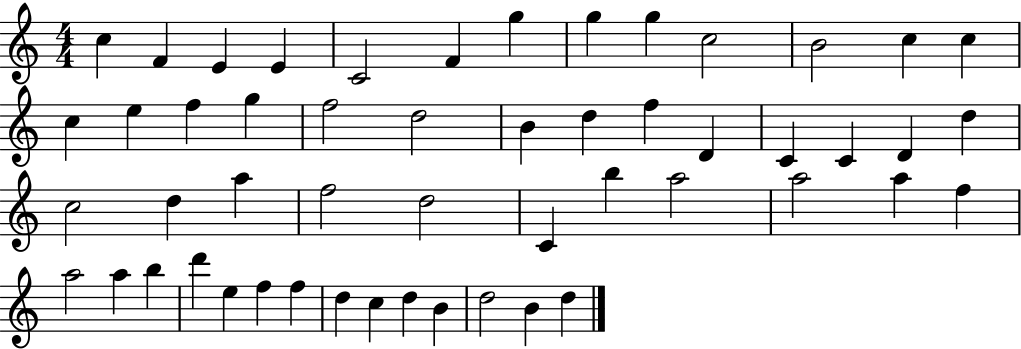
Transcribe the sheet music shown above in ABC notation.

X:1
T:
M:4/4
L:1/8
K:C
c2 F2 E2 E2 | C4 F2 g2 | g2 g2 c4 | B4 c2 c2 |
c2 e2 f2 g2 | f4 d4 | B2 d2 f2 D2 | C2 C2 D2 d2 |
c4 d2 a2 | f4 d4 | C2 b2 a4 | a4 a2 f2 |
a4 a2 b2 | d'2 e2 f2 f2 | d2 c2 d2 B2 | d4 B2 d2 |]